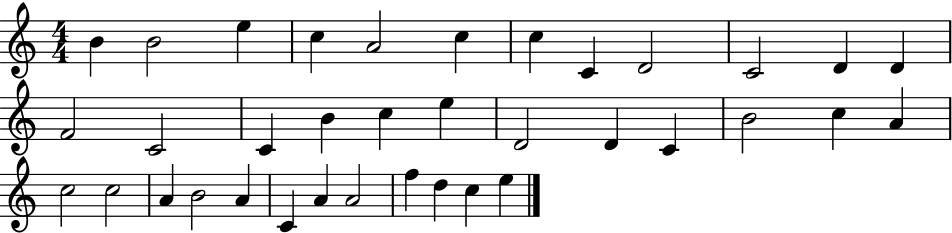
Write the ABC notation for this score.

X:1
T:
M:4/4
L:1/8
K:C
B2 B4 e2 | c2 A4 c2 | c2 C2 D4 | C4 D2 D2 |
F4 C4 | C2 B2 c2 e2 | D4 D2 C2 | B4 c2 A2 |
c4 c4 | A2 B4 A2 | C2 A2 A4 | f2 d2 c2 e2 |]